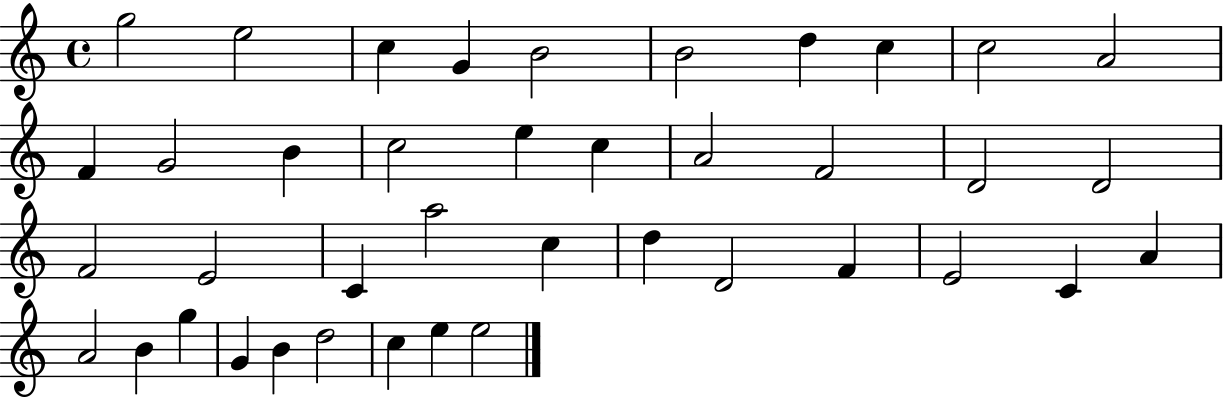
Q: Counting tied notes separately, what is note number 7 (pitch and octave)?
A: D5